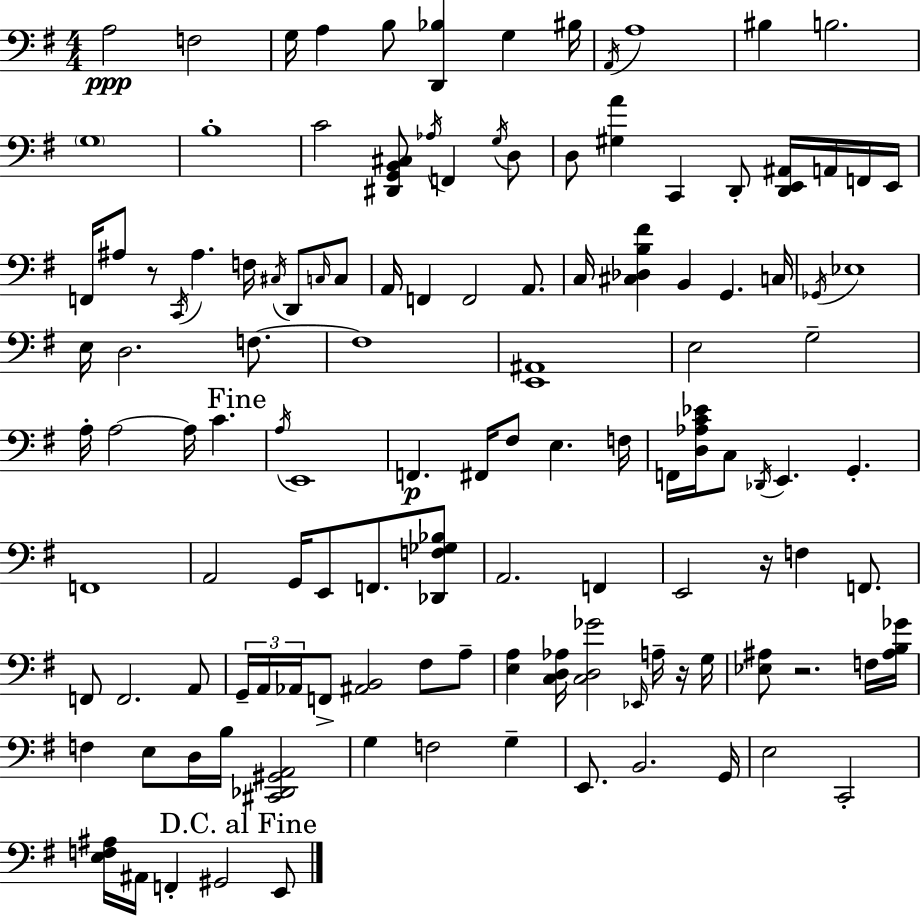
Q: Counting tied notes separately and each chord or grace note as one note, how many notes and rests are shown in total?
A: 124